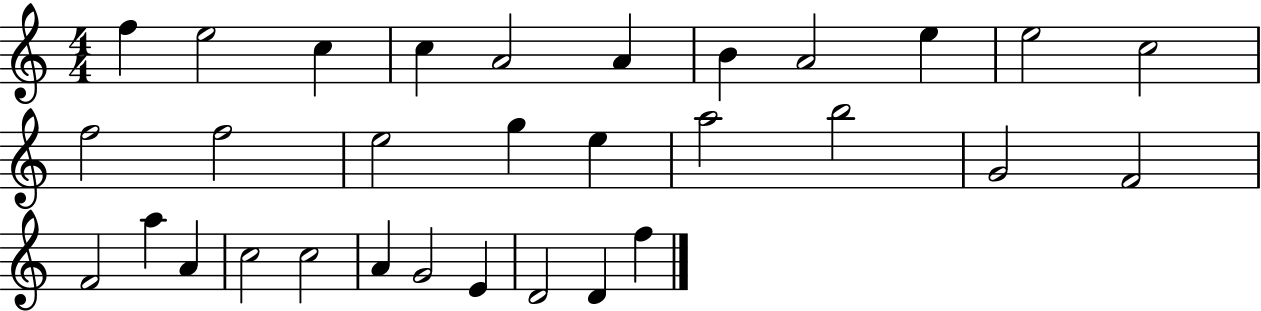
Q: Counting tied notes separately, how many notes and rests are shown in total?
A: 31